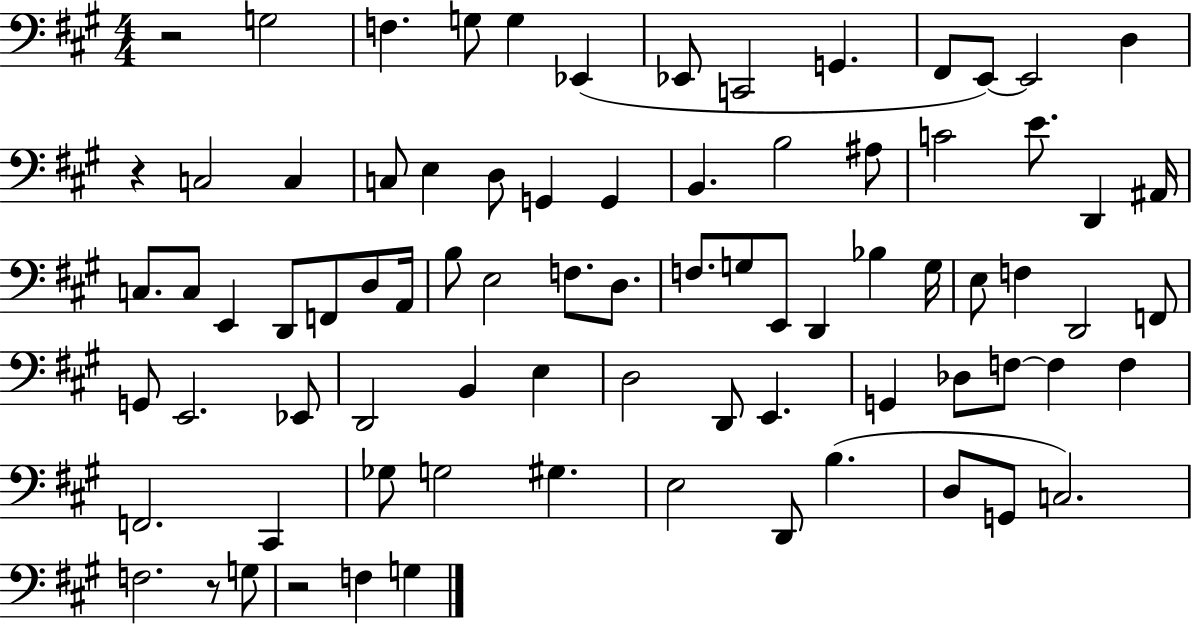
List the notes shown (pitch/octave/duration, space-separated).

R/h G3/h F3/q. G3/e G3/q Eb2/q Eb2/e C2/h G2/q. F#2/e E2/e E2/h D3/q R/q C3/h C3/q C3/e E3/q D3/e G2/q G2/q B2/q. B3/h A#3/e C4/h E4/e. D2/q A#2/s C3/e. C3/e E2/q D2/e F2/e D3/e A2/s B3/e E3/h F3/e. D3/e. F3/e. G3/e E2/e D2/q Bb3/q G3/s E3/e F3/q D2/h F2/e G2/e E2/h. Eb2/e D2/h B2/q E3/q D3/h D2/e E2/q. G2/q Db3/e F3/e F3/q F3/q F2/h. C#2/q Gb3/e G3/h G#3/q. E3/h D2/e B3/q. D3/e G2/e C3/h. F3/h. R/e G3/e R/h F3/q G3/q